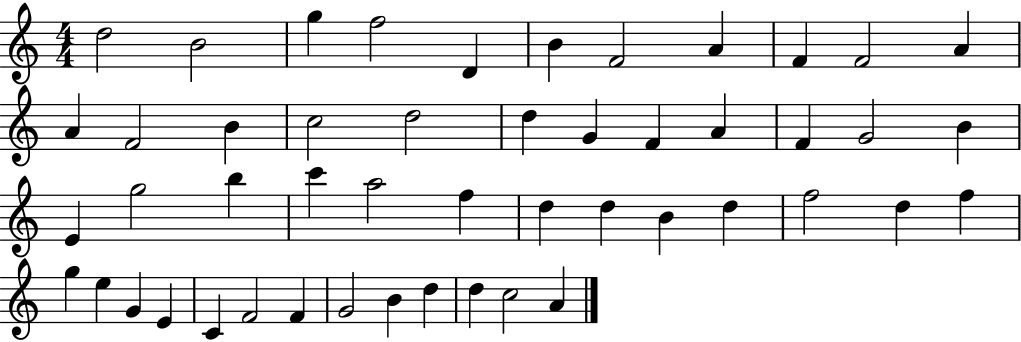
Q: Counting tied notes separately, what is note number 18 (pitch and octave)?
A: G4